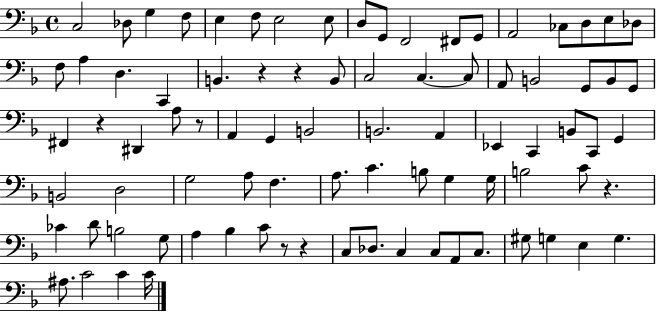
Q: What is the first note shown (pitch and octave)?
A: C3